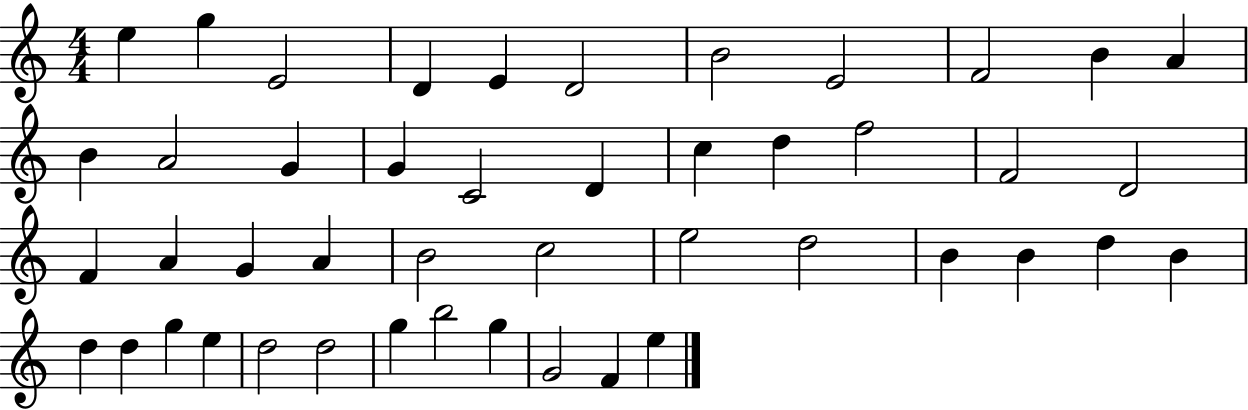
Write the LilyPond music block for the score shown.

{
  \clef treble
  \numericTimeSignature
  \time 4/4
  \key c \major
  e''4 g''4 e'2 | d'4 e'4 d'2 | b'2 e'2 | f'2 b'4 a'4 | \break b'4 a'2 g'4 | g'4 c'2 d'4 | c''4 d''4 f''2 | f'2 d'2 | \break f'4 a'4 g'4 a'4 | b'2 c''2 | e''2 d''2 | b'4 b'4 d''4 b'4 | \break d''4 d''4 g''4 e''4 | d''2 d''2 | g''4 b''2 g''4 | g'2 f'4 e''4 | \break \bar "|."
}